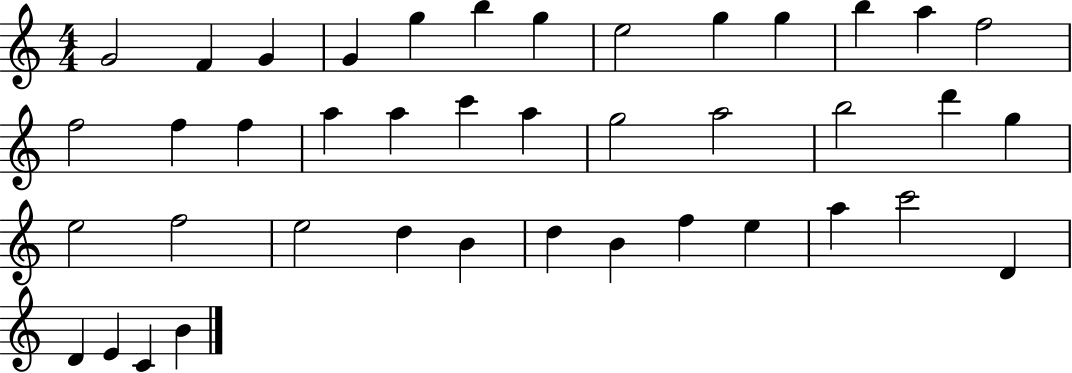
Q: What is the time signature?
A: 4/4